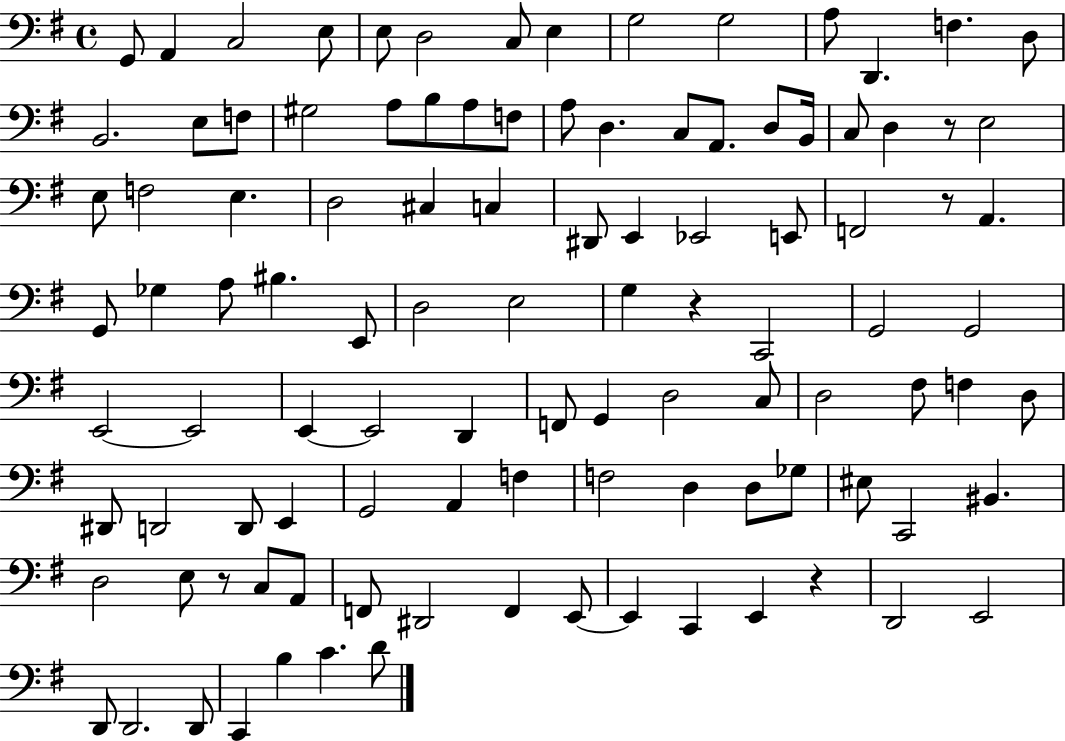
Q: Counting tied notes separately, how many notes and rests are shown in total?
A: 106